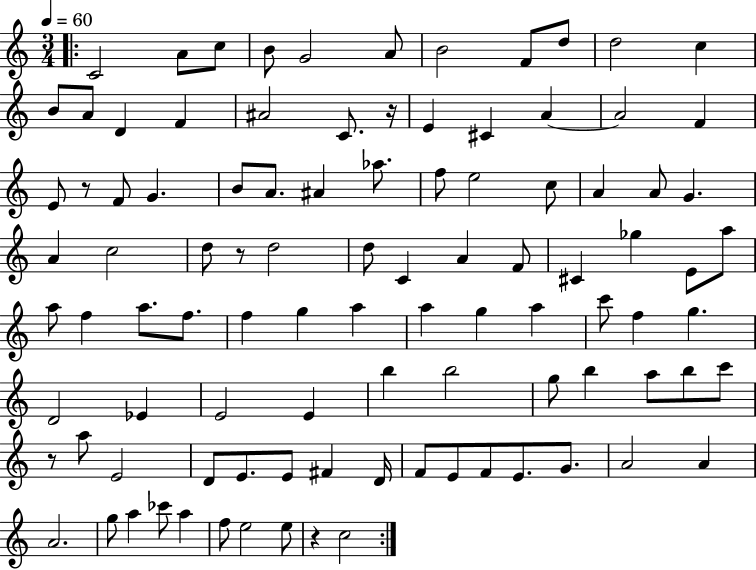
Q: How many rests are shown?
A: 5